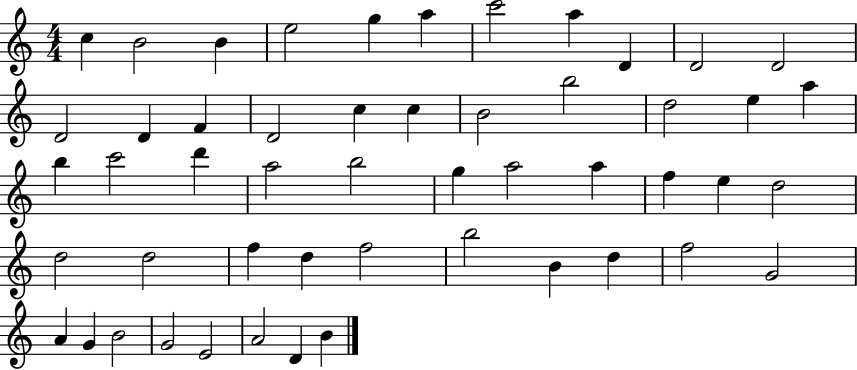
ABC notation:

X:1
T:
M:4/4
L:1/8
K:C
c2 B4 B2 | e4 g2 a2 | c'4 a2 D2 | D4 D4 |
D4 D2 F2 | D4 c2 c2 | B4 b4 | d4 e2 a2 |
b2 c'4 d'2 | a4 b4 | g2 a4 a2 | f2 e2 d4 |
d4 d4 | f2 d2 f4 | b4 B2 d2 | f4 G4 |
A2 G2 B4 | G4 E4 | A4 D2 B2 |]